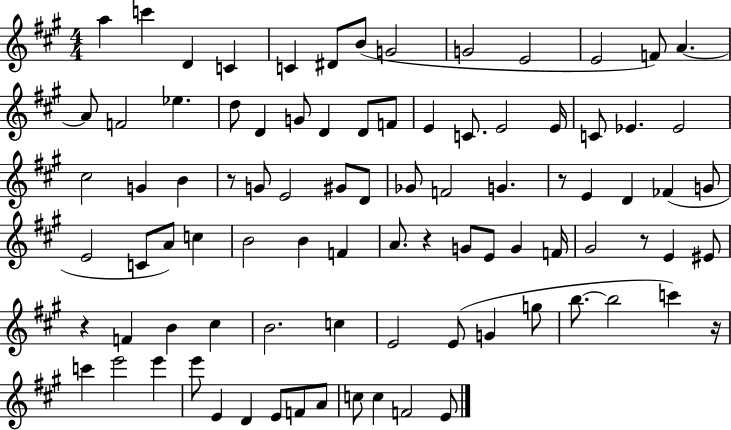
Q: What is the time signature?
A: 4/4